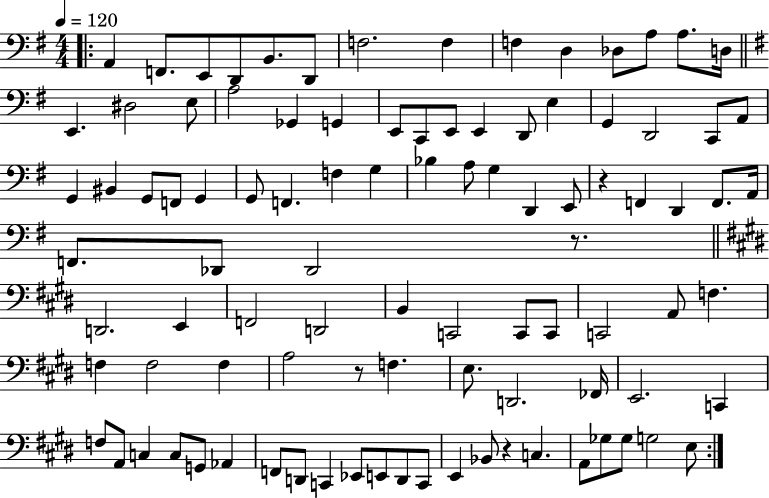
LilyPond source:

{
  \clef bass
  \numericTimeSignature
  \time 4/4
  \key g \major
  \tempo 4 = 120
  \repeat volta 2 { \bar ".|:" a,4 f,8. e,8 d,8 b,8. d,8 | f2. f4 | f4 d4 des8 a8 a8. d16 | \bar "||" \break \key e \minor e,4. dis2 e8 | a2 ges,4 g,4 | e,8 c,8 e,8 e,4 d,8 e4 | g,4 d,2 c,8 a,8 | \break g,4 bis,4 g,8 f,8 g,4 | g,8 f,4. f4 g4 | bes4 a8 g4 d,4 e,8 | r4 f,4 d,4 f,8. a,16 | \break f,8. des,8 des,2 r8. | \bar "||" \break \key e \major d,2. e,4 | f,2 d,2 | b,4 c,2 c,8 c,8 | c,2 a,8 f4. | \break f4 f2 f4 | a2 r8 f4. | e8. d,2. fes,16 | e,2. c,4 | \break f8 a,8 c4 c8 g,8 aes,4 | f,8 d,8 c,4 ees,8 e,8 d,8 c,8 | e,4 bes,8 r4 c4. | a,8 ges8 ges8 g2 e8 | \break }
}